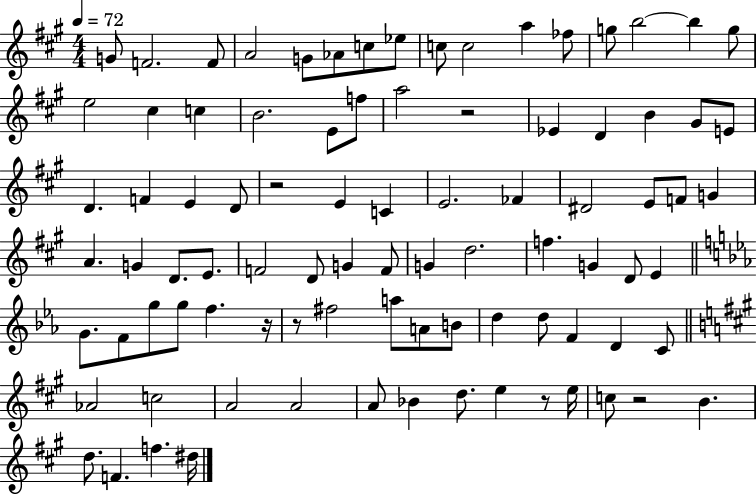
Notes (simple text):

G4/e F4/h. F4/e A4/h G4/e Ab4/e C5/e Eb5/e C5/e C5/h A5/q Fb5/e G5/e B5/h B5/q G5/e E5/h C#5/q C5/q B4/h. E4/e F5/e A5/h R/h Eb4/q D4/q B4/q G#4/e E4/e D4/q. F4/q E4/q D4/e R/h E4/q C4/q E4/h. Fb4/q D#4/h E4/e F4/e G4/q A4/q. G4/q D4/e. E4/e. F4/h D4/e G4/q F4/e G4/q D5/h. F5/q. G4/q D4/e E4/q G4/e. F4/e G5/e G5/e F5/q. R/s R/e F#5/h A5/e A4/e B4/e D5/q D5/e F4/q D4/q C4/e Ab4/h C5/h A4/h A4/h A4/e Bb4/q D5/e. E5/q R/e E5/s C5/e R/h B4/q. D5/e. F4/q. F5/q. D#5/s